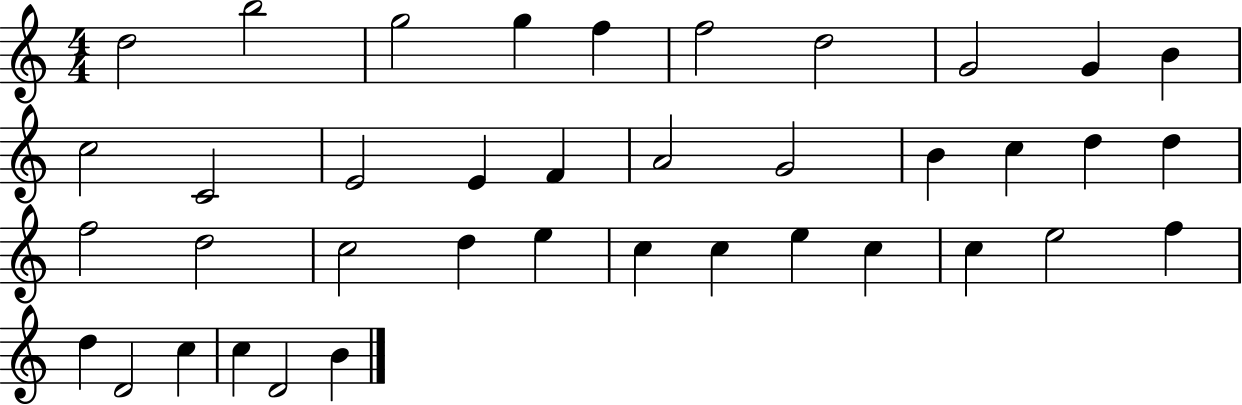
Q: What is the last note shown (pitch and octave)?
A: B4